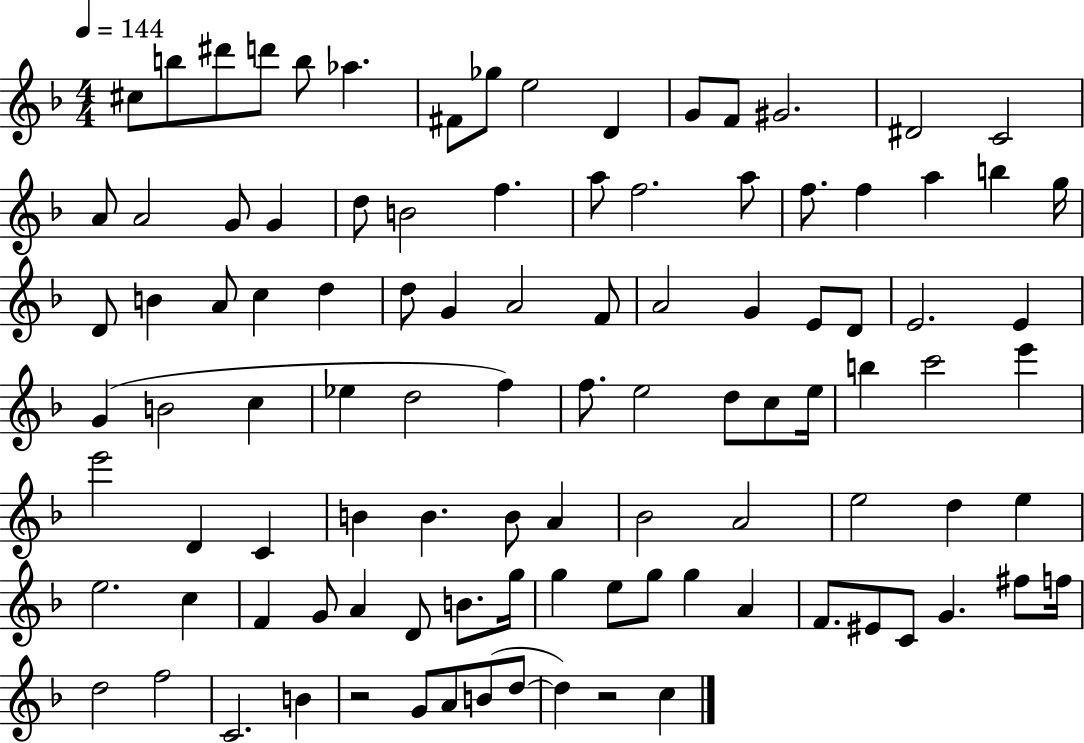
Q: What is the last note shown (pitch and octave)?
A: C5